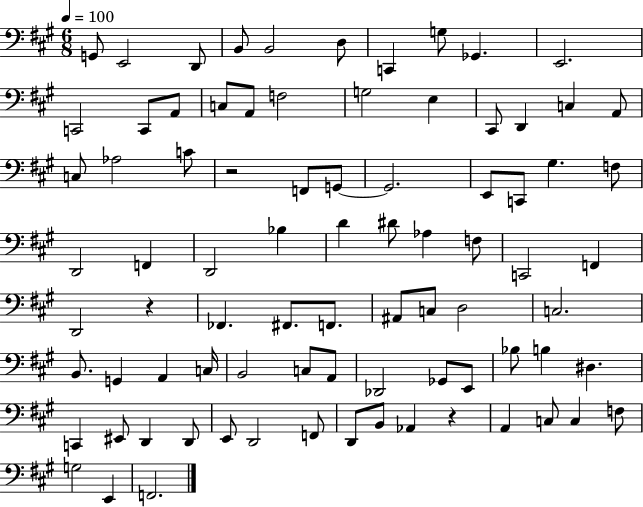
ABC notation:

X:1
T:
M:6/8
L:1/8
Q:1/4=100
K:A clef=bass
=G,, E,,4 D,, | B,, B,,4 D, | =C,,2 =G, _G,,3 | E,,6 |
=C,,4 =C,, A,, | =C, A,, =F,4 | =G,4 E,2 | C,, D,,2 =C,2 A,, |
=C, _A,4 =C | z4 =F,, =G,,- | =G,,6 | E,, =C,, G,3 =F, |
D,,4 =F,,2 | D,,4 _B,2 | D2 ^D _A,2 =F, | =C,,4 =F,,2 |
D,,4 z2 | _F,,3 ^F,,3/2 =F,,3/2 | ^A,, =C, D,4 | =C,6 |
B,,3/2 =G,,2 A,,2 =C,/2 | B,,4 =C, A,, | _D,,4 _G,, E,, | _B, =B,2 ^D,3 |
=C,,2 ^E,, D,,2 D,, | E,, D,,4 =F,, | D,, B,, _A,,2 z2 | A,,2 =C, =C,2 =F, |
=G,4 E,,2 | =F,,6 |]